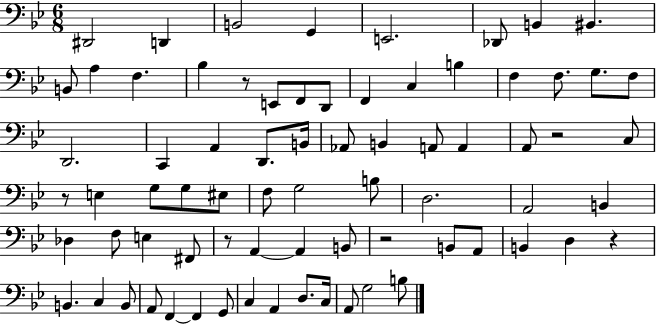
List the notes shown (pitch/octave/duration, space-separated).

D#2/h D2/q B2/h G2/q E2/h. Db2/e B2/q B#2/q. B2/e A3/q F3/q. Bb3/q R/e E2/e F2/e D2/e F2/q C3/q B3/q F3/q F3/e. G3/e. F3/e D2/h. C2/q A2/q D2/e. B2/s Ab2/e B2/q A2/e A2/q A2/e R/h C3/e R/e E3/q G3/e G3/e E#3/e F3/e G3/h B3/e D3/h. A2/h B2/q Db3/q F3/e E3/q F#2/e R/e A2/q A2/q B2/e R/h B2/e A2/e B2/q D3/q R/q B2/q. C3/q B2/e A2/e F2/q F2/q G2/e C3/q A2/q D3/e. C3/s A2/e G3/h B3/e